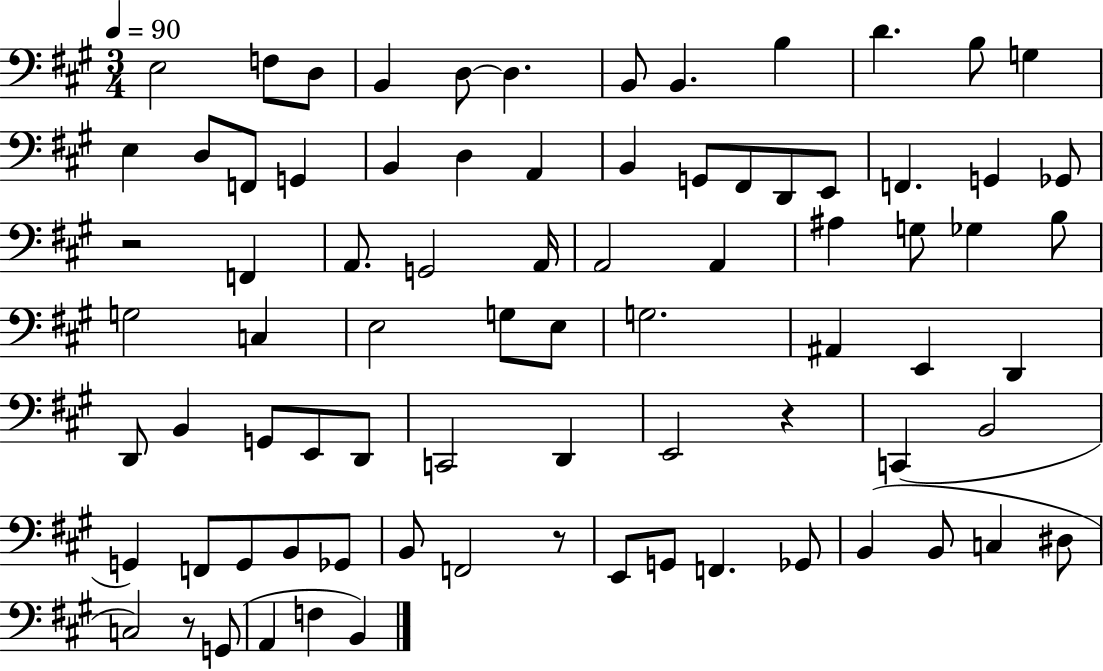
{
  \clef bass
  \numericTimeSignature
  \time 3/4
  \key a \major
  \tempo 4 = 90
  e2 f8 d8 | b,4 d8~ d4. | b,8 b,4. b4 | d'4. b8 g4 | \break e4 d8 f,8 g,4 | b,4 d4 a,4 | b,4 g,8 fis,8 d,8 e,8 | f,4. g,4 ges,8 | \break r2 f,4 | a,8. g,2 a,16 | a,2 a,4 | ais4 g8 ges4 b8 | \break g2 c4 | e2 g8 e8 | g2. | ais,4 e,4 d,4 | \break d,8 b,4 g,8 e,8 d,8 | c,2 d,4 | e,2 r4 | c,4( b,2 | \break g,4) f,8 g,8 b,8 ges,8 | b,8 f,2 r8 | e,8 g,8 f,4. ges,8 | b,4( b,8 c4 dis8 | \break c2) r8 g,8( | a,4 f4 b,4) | \bar "|."
}